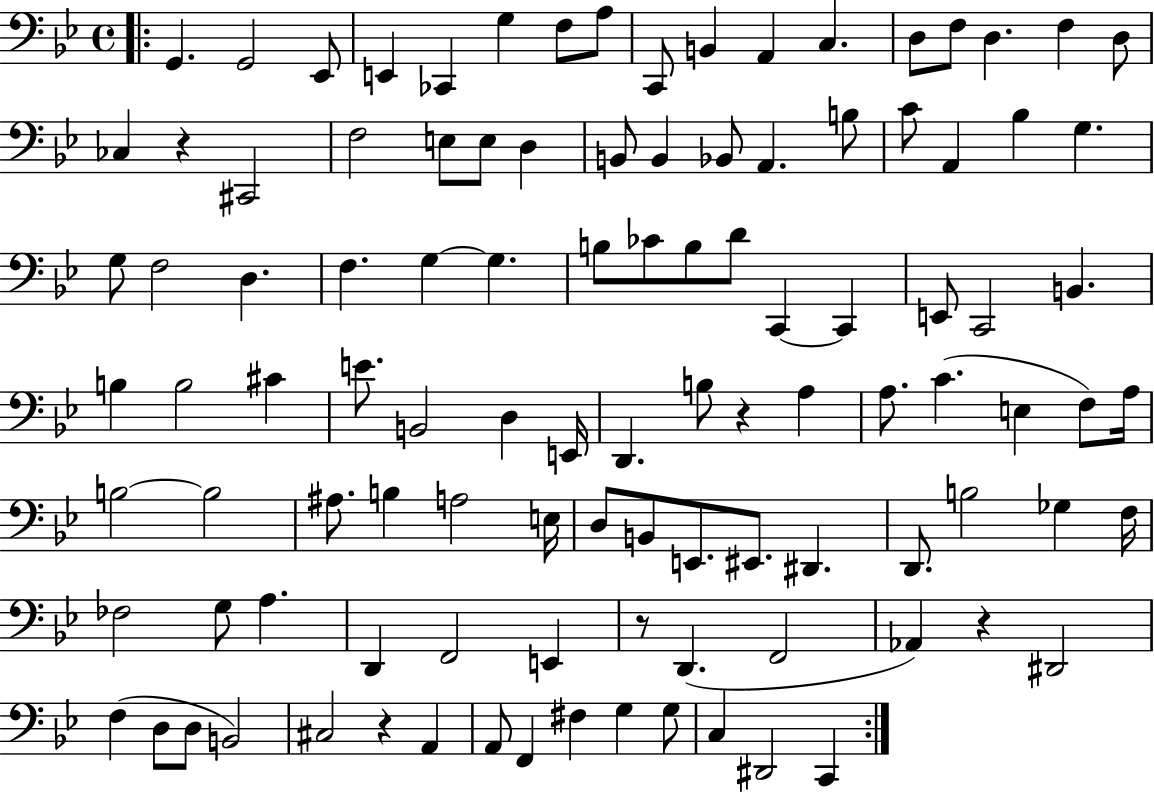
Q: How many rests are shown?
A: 5